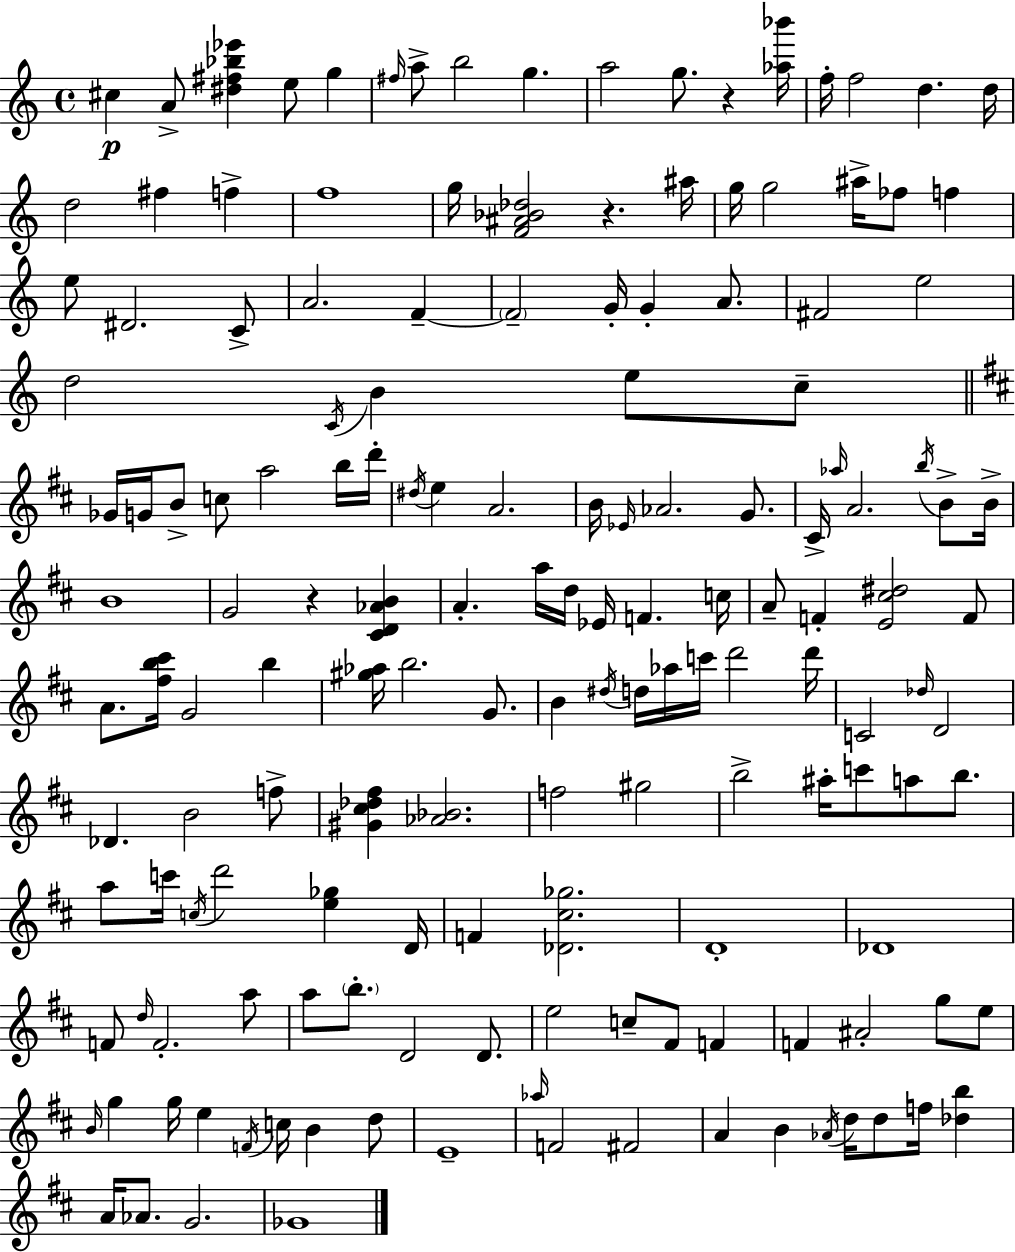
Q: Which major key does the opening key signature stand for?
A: C major